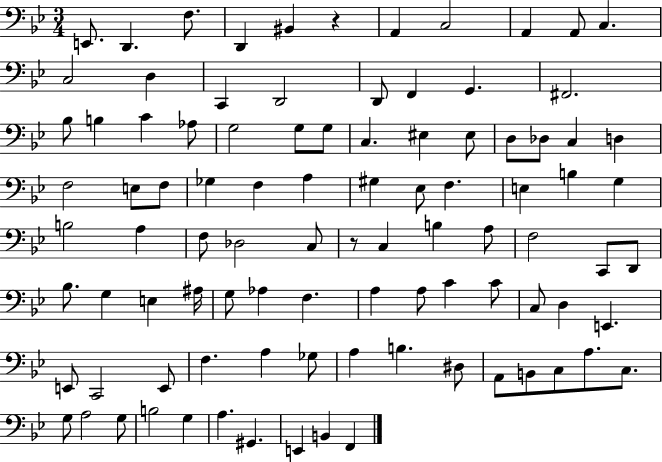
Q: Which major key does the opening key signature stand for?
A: Bb major